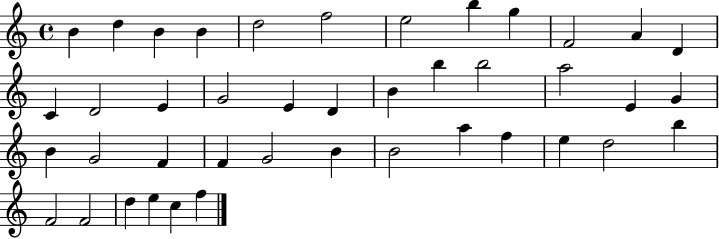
{
  \clef treble
  \time 4/4
  \defaultTimeSignature
  \key c \major
  b'4 d''4 b'4 b'4 | d''2 f''2 | e''2 b''4 g''4 | f'2 a'4 d'4 | \break c'4 d'2 e'4 | g'2 e'4 d'4 | b'4 b''4 b''2 | a''2 e'4 g'4 | \break b'4 g'2 f'4 | f'4 g'2 b'4 | b'2 a''4 f''4 | e''4 d''2 b''4 | \break f'2 f'2 | d''4 e''4 c''4 f''4 | \bar "|."
}